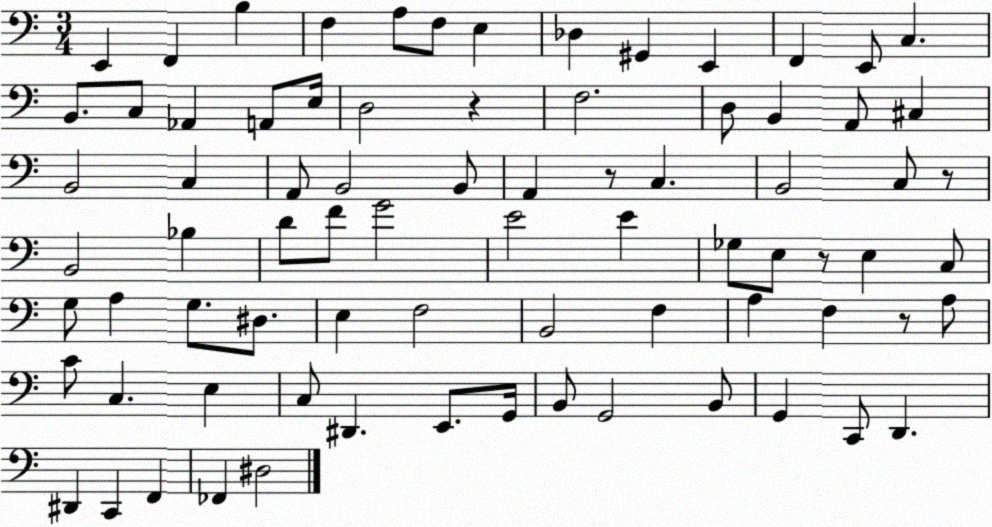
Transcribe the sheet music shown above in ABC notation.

X:1
T:
M:3/4
L:1/8
K:C clef=bass
E,,2 F,,2 B,2 | F,2 A, F, E,2 | _D,2 ^G,,2 E,,2 | F,,2 E,, C,3 |
B,,3/2 C, _A,,2 =A,, E,/2 | D,4 z2 | F,6 | D, B,,2 A,, ^C,2 |
B,,4 C,2 | A,, B,,4 B,, | A,,2 z C,3 | B,,4 C, z |
B,,4 _B,2 | D F G4 | E4 E2 | _G, E, z E,2 C, |
G, A,2 G,3/2 ^D,3/2 | E,2 F,4 | B,,4 F,2 | A,2 F,2 z A, |
C C,3 E,2 | C, ^D,,3 E,,3/2 G,,/2 | B,, G,,4 B,, | G,,2 C,, D,,3 |
^D,,2 C,,2 F,,2 | _F,,2 ^D,4 |]